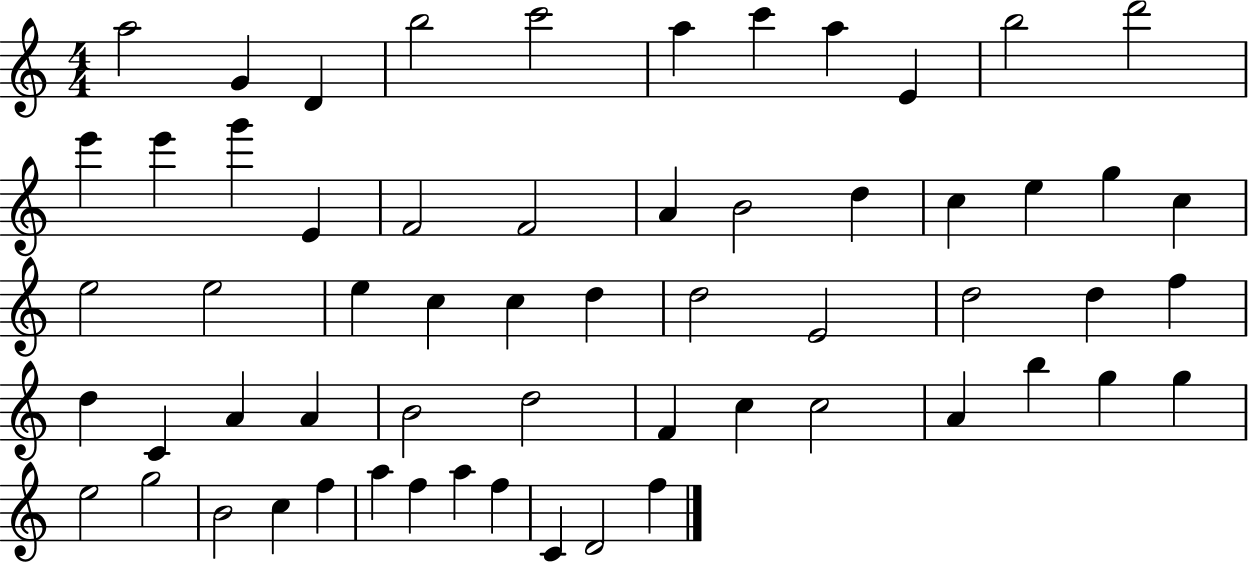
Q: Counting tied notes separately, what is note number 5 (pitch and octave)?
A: C6